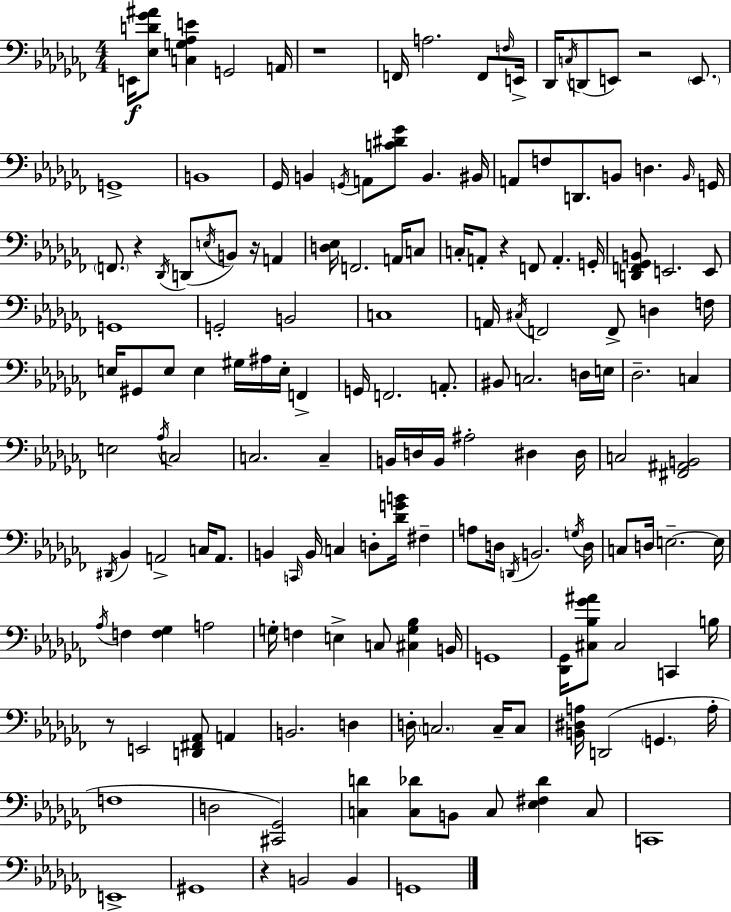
E2/s [Eb3,D4,Gb4,A#4]/e [C3,G3,Ab3,E4]/q G2/h A2/s R/w F2/s A3/h. F2/e {F3/s} E2/s Db2/s {C3/s} D2/e E2/e R/h E2/e. G2/w B2/w Gb2/s B2/q {G2/s} A2/e [C4,D#4,Gb4]/e B2/q. B#2/s A2/e F3/e D2/e. B2/e D3/q. {B2/s} G2/s F2/e. R/q {Db2/s} D2/e {E3/s} B2/e R/s A2/q [D3,Eb3]/s F2/h. A2/s C3/e C3/s A2/e R/q F2/e A2/q. G2/s [D2,F2,Gb2,B2]/e E2/h. E2/e G2/w G2/h B2/h C3/w A2/s {C#3/s} F2/h F2/e D3/q F3/s E3/s G#2/e E3/e E3/q G#3/s A#3/s E3/s F2/q G2/s F2/h. A2/e. B#2/e C3/h. D3/s E3/s Db3/h. C3/q E3/h {Ab3/s} C3/h C3/h. C3/q B2/s D3/s B2/s A#3/h D#3/q D#3/s C3/h [F#2,A#2,B2]/h {D#2/s} Bb2/q A2/h C3/s A2/e. B2/q {C2/s} B2/s C3/q D3/e [Db4,G4,B4]/s F#3/q A3/e D3/s {D2/s} B2/h. {G3/s} D3/s C3/e D3/s E3/h. E3/s {Ab3/s} F3/q [F3,Gb3]/q A3/h G3/s F3/q E3/q C3/e [C#3,G3,Bb3]/q B2/s G2/w [Db2,Gb2]/s [C#3,Bb3,Gb4,A#4]/e C#3/h C2/q B3/s R/e E2/h [D2,F#2,Ab2]/e A2/q B2/h. D3/q D3/s C3/h. C3/s C3/e [B2,D#3,A3]/s D2/h G2/q. A3/s F3/w D3/h [C#2,Gb2]/h [C3,D4]/q [C3,Db4]/e B2/e C3/e [Eb3,F#3,Db4]/q C3/e C2/w E2/w G#2/w R/q B2/h B2/q G2/w